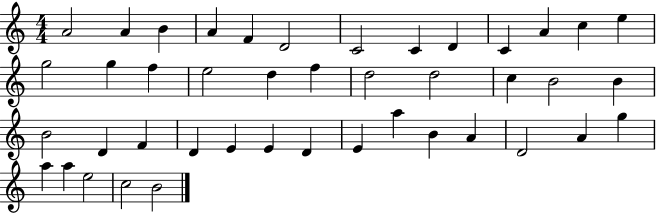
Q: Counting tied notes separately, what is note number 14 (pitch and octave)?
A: G5